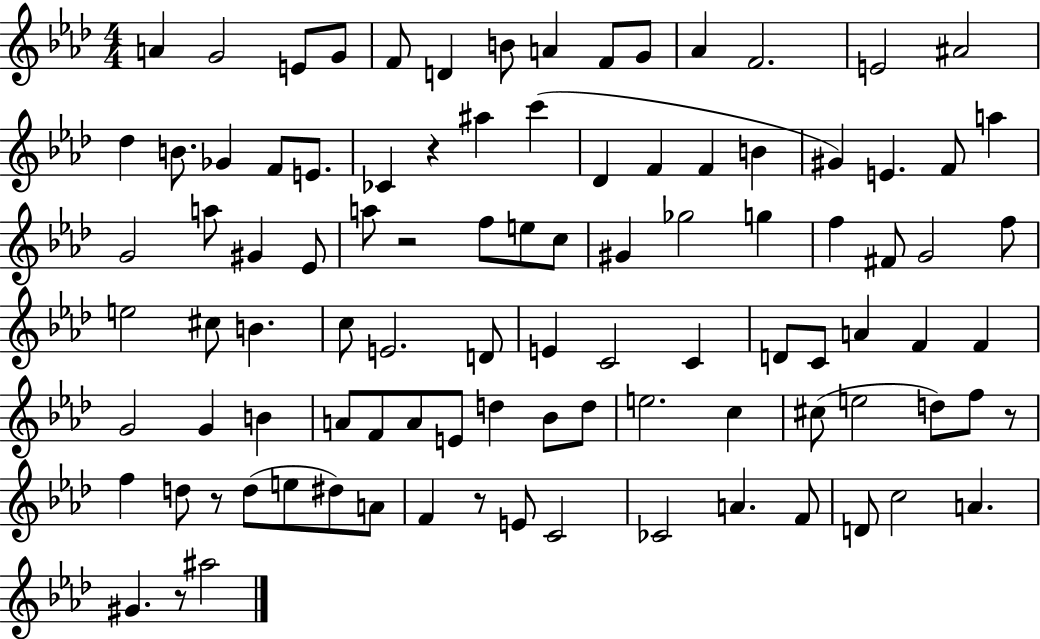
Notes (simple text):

A4/q G4/h E4/e G4/e F4/e D4/q B4/e A4/q F4/e G4/e Ab4/q F4/h. E4/h A#4/h Db5/q B4/e. Gb4/q F4/e E4/e. Cb4/q R/q A#5/q C6/q Db4/q F4/q F4/q B4/q G#4/q E4/q. F4/e A5/q G4/h A5/e G#4/q Eb4/e A5/e R/h F5/e E5/e C5/e G#4/q Gb5/h G5/q F5/q F#4/e G4/h F5/e E5/h C#5/e B4/q. C5/e E4/h. D4/e E4/q C4/h C4/q D4/e C4/e A4/q F4/q F4/q G4/h G4/q B4/q A4/e F4/e A4/e E4/e D5/q Bb4/e D5/e E5/h. C5/q C#5/e E5/h D5/e F5/e R/e F5/q D5/e R/e D5/e E5/e D#5/e A4/e F4/q R/e E4/e C4/h Cb4/h A4/q. F4/e D4/e C5/h A4/q. G#4/q. R/e A#5/h